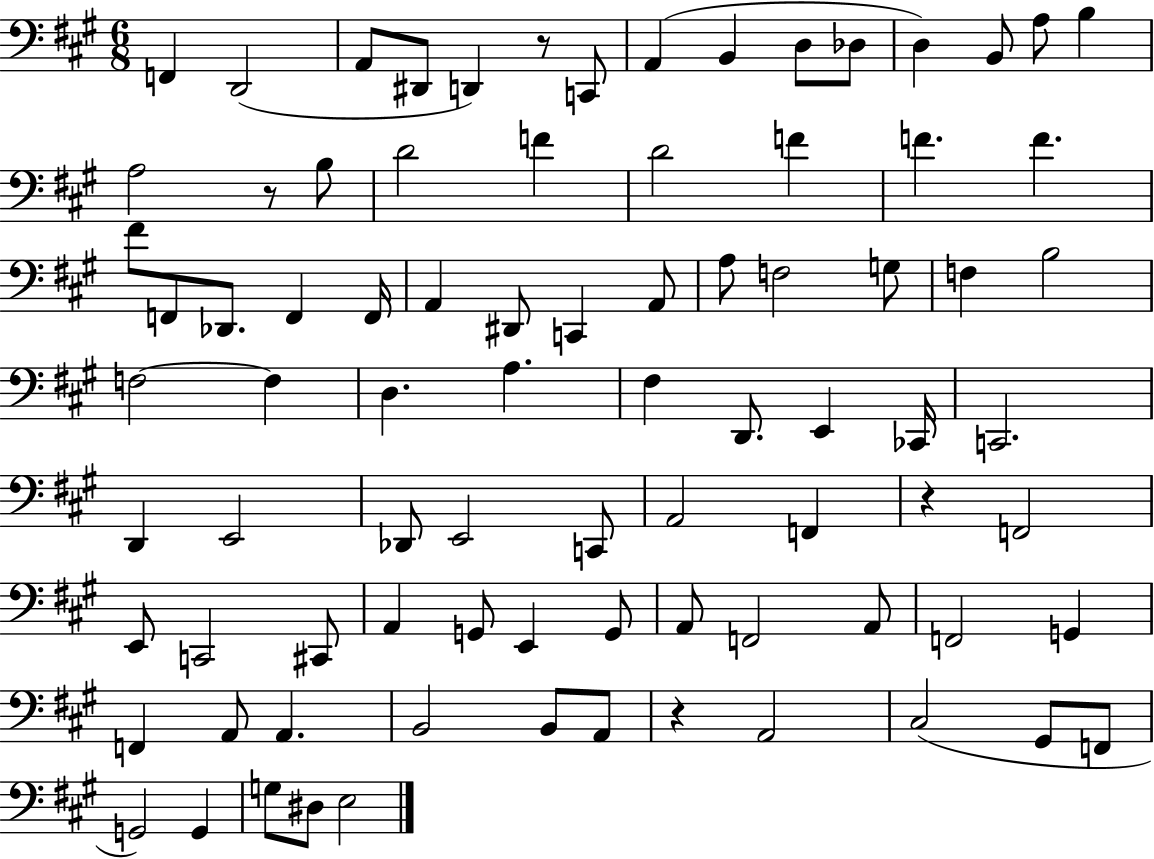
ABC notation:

X:1
T:
M:6/8
L:1/8
K:A clef=bass
=F,,2 (D,,4 | A,, ^D,, =D,,2) z =C,, | (A,,2 B,,2 D, _D, | D,2) B,, A, B,2 |
A,4 z B, | D4 =F2 | D4 =F2 | =F3 =F3 |
F =F,, _D,,3/2 =F,,2 =F,,/2 | A,,2 ^D,, =C,,2 A,, | A, =F,4 =G, | =F,2 B,4 |
=F,4- =F,2 | D,3 A,3 | F,2 D,,3/2 E,,2 _C,,/2 | =C,,6 |
D,,2 E,,4 | _D,, E,,4 =C,, | A,,4 =F,,2 | z2 =F,,4 |
E,, =C,,4 ^C,, | A,,2 =G,, E,,2 =G,, | A,, =F,,4 A,, | =F,,4 =G,,2 |
=F,,2 A,, A,,3 | B,,4 B,, A,, | z2 A,,4 | (C,4 G,, =F,, |
=G,,4) =G,,2 | =G, ^D, E,4 |]